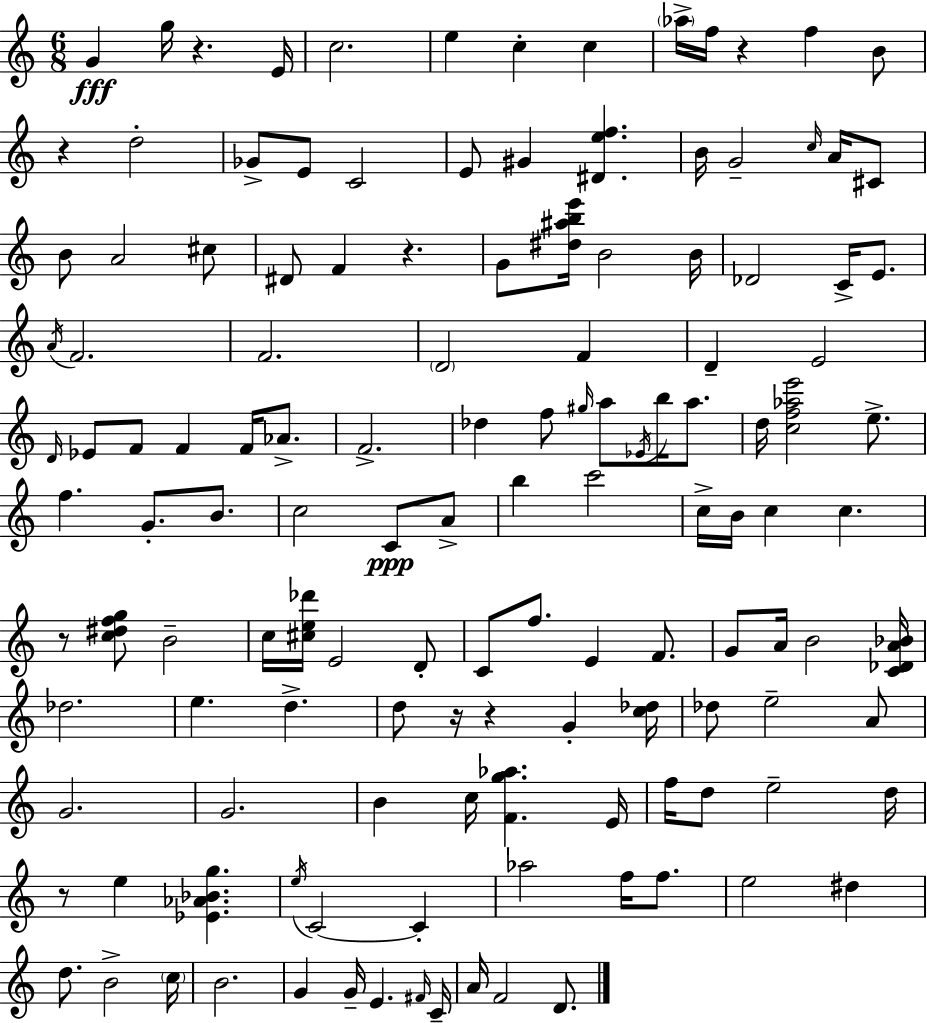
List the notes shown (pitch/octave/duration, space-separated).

G4/q G5/s R/q. E4/s C5/h. E5/q C5/q C5/q Ab5/s F5/s R/q F5/q B4/e R/q D5/h Gb4/e E4/e C4/h E4/e G#4/q [D#4,E5,F5]/q. B4/s G4/h {C5/s} A4/s C#4/e B4/e A4/h C#5/e D#4/e F4/q R/q. G4/e [D#5,A#5,B5,E6]/s B4/h B4/s Db4/h C4/s E4/e. {A4/s} F4/h. F4/h. D4/h F4/q D4/q E4/h {D4/s} Eb4/e F4/e F4/q F4/s Ab4/e. F4/h. Db5/q F5/e {G#5/s} A5/e {Eb4/s} B5/s A5/e. D5/s [C5,F5,Ab5,E6]/h E5/e. F5/q. G4/e. B4/e. C5/h C4/e A4/e B5/q C6/h C5/s B4/s C5/q C5/q. R/e [C5,D#5,F5,G5]/e B4/h C5/s [C#5,E5,Db6]/s E4/h D4/e C4/e F5/e. E4/q F4/e. G4/e A4/s B4/h [C4,Db4,A4,Bb4]/s Db5/h. E5/q. D5/q. D5/e R/s R/q G4/q [C5,Db5]/s Db5/e E5/h A4/e G4/h. G4/h. B4/q C5/s [F4,G5,Ab5]/q. E4/s F5/s D5/e E5/h D5/s R/e E5/q [Eb4,Ab4,Bb4,G5]/q. {E5/s} C4/h C4/q Ab5/h F5/s F5/e. E5/h D#5/q D5/e. B4/h C5/s B4/h. G4/q G4/s E4/q. {F#4/s} C4/s A4/s F4/h D4/e.